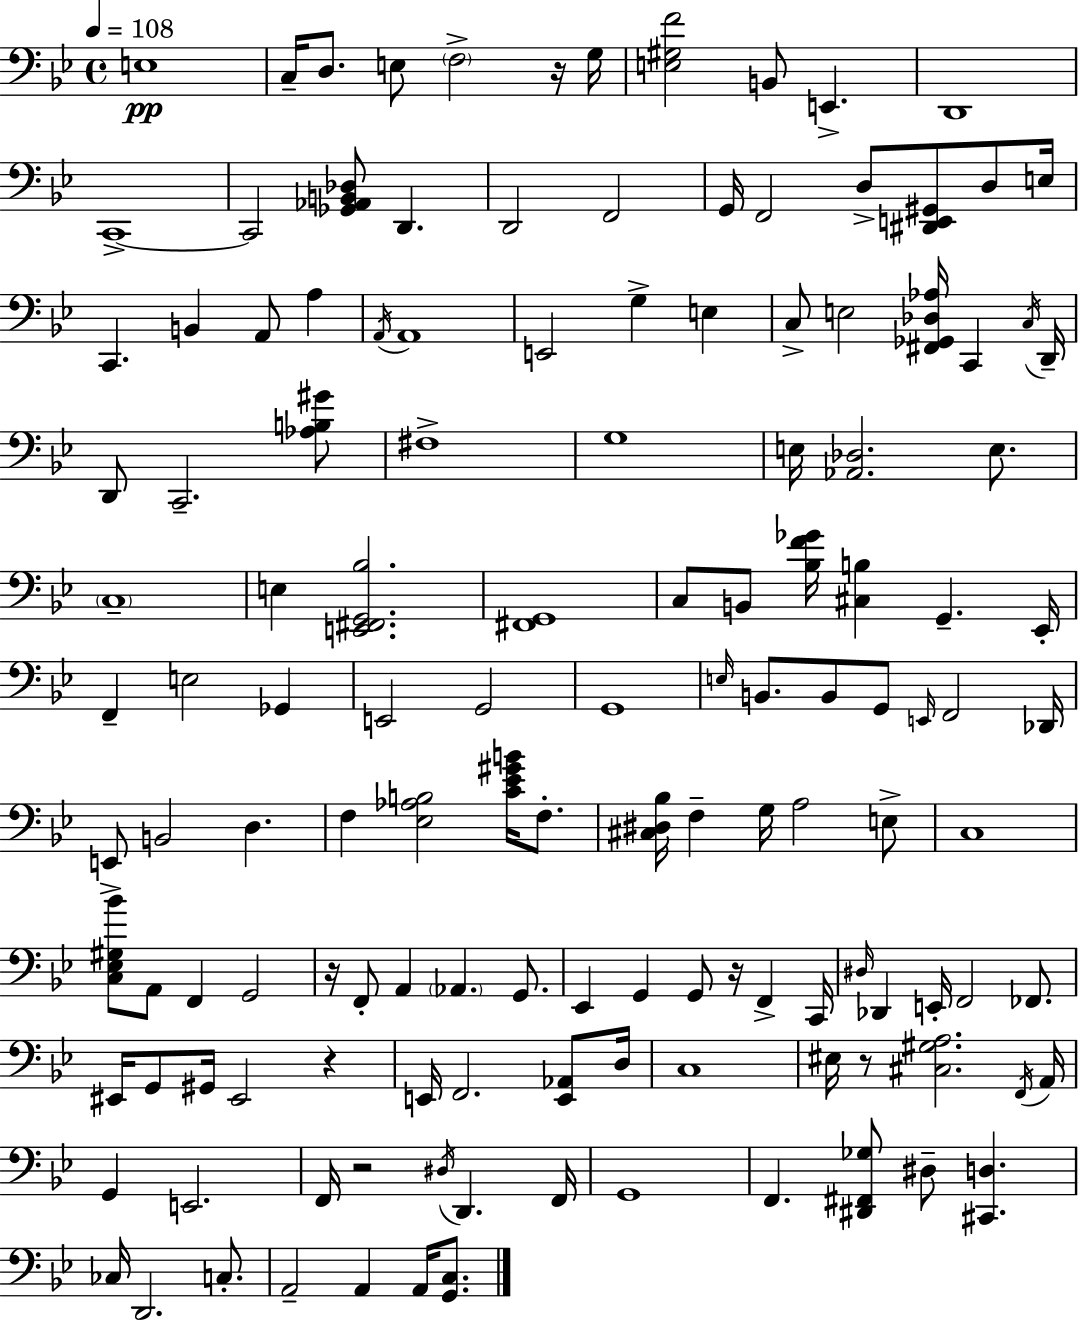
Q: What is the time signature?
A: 4/4